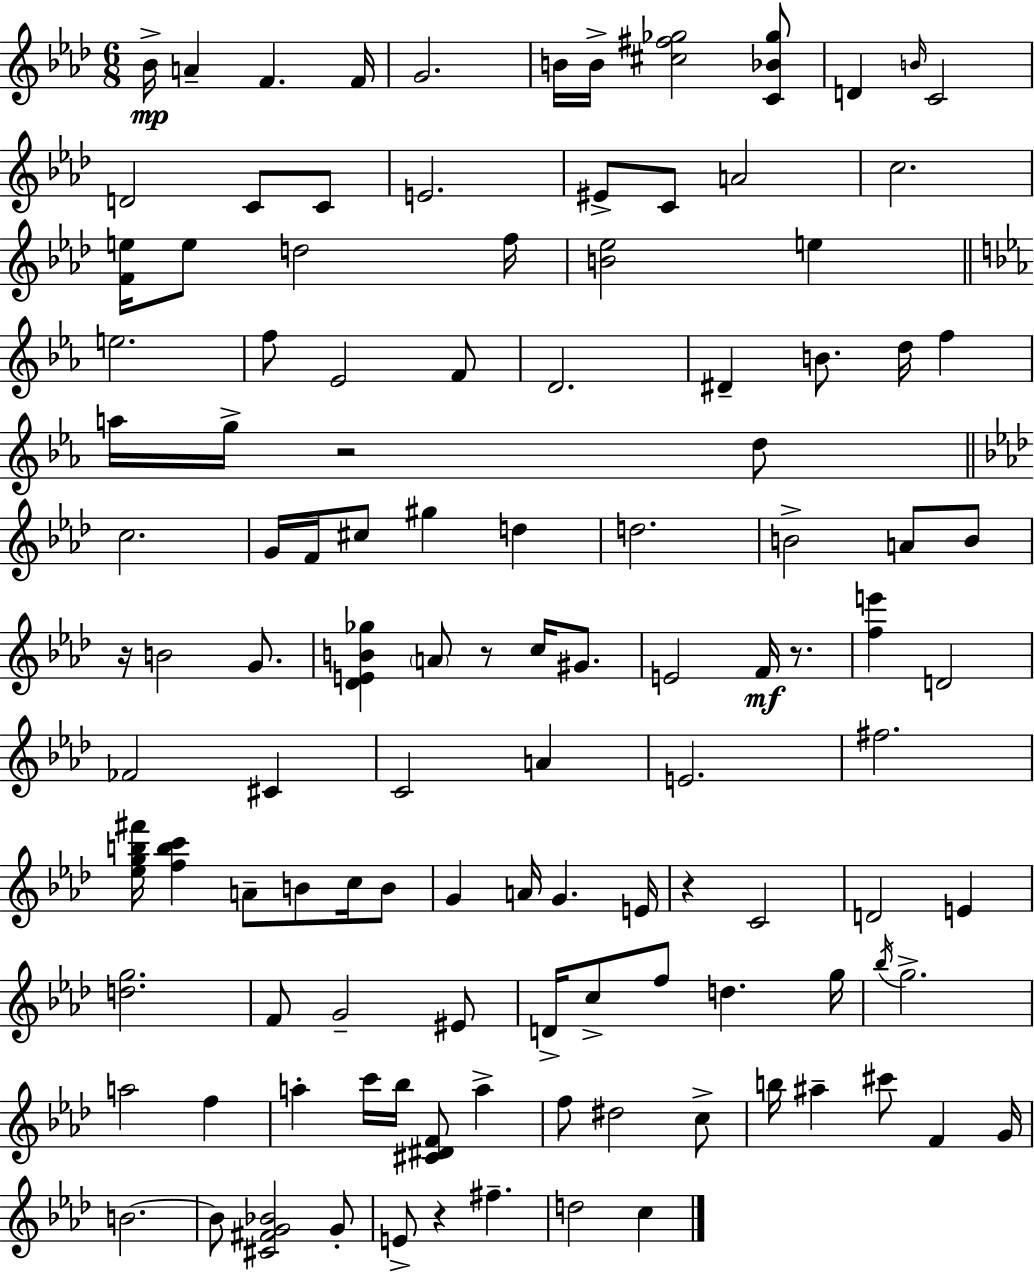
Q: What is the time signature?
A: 6/8